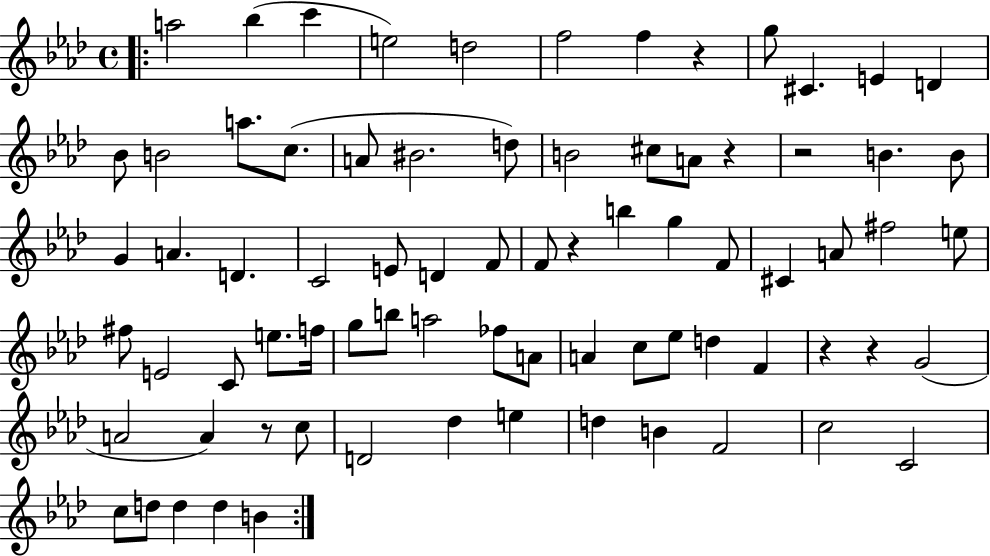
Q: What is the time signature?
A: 4/4